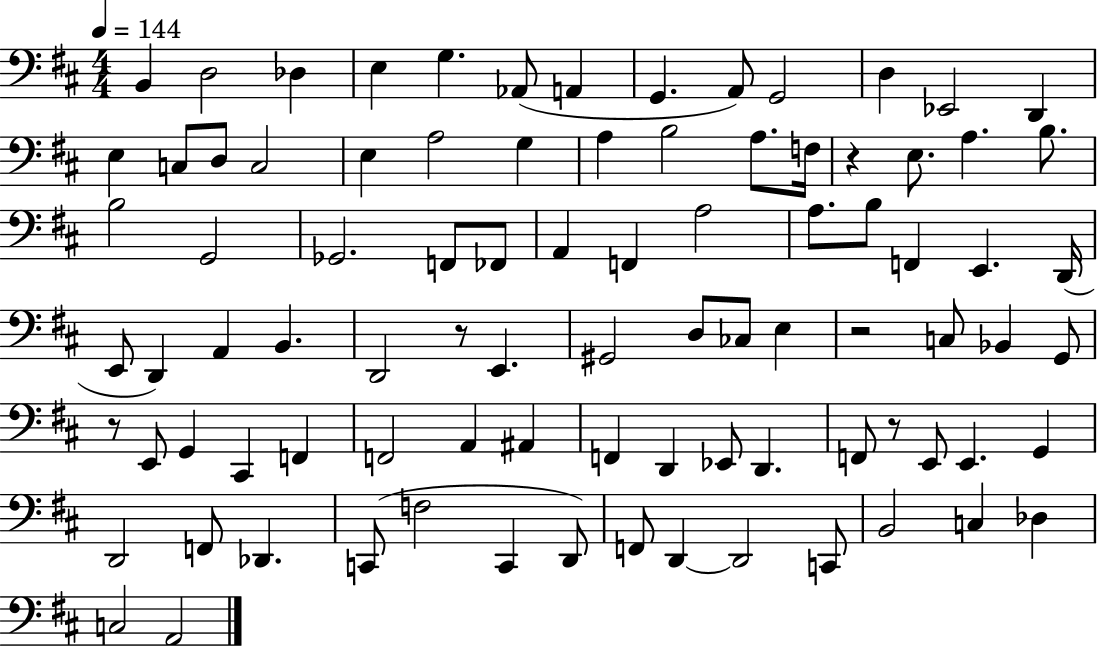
{
  \clef bass
  \numericTimeSignature
  \time 4/4
  \key d \major
  \tempo 4 = 144
  b,4 d2 des4 | e4 g4. aes,8( a,4 | g,4. a,8) g,2 | d4 ees,2 d,4 | \break e4 c8 d8 c2 | e4 a2 g4 | a4 b2 a8. f16 | r4 e8. a4. b8. | \break b2 g,2 | ges,2. f,8 fes,8 | a,4 f,4 a2 | a8. b8 f,4 e,4. d,16( | \break e,8 d,4) a,4 b,4. | d,2 r8 e,4. | gis,2 d8 ces8 e4 | r2 c8 bes,4 g,8 | \break r8 e,8 g,4 cis,4 f,4 | f,2 a,4 ais,4 | f,4 d,4 ees,8 d,4. | f,8 r8 e,8 e,4. g,4 | \break d,2 f,8 des,4. | c,8( f2 c,4 d,8) | f,8 d,4~ d,2 c,8 | b,2 c4 des4 | \break c2 a,2 | \bar "|."
}